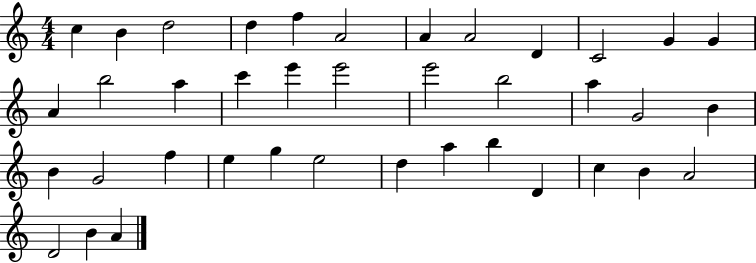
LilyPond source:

{
  \clef treble
  \numericTimeSignature
  \time 4/4
  \key c \major
  c''4 b'4 d''2 | d''4 f''4 a'2 | a'4 a'2 d'4 | c'2 g'4 g'4 | \break a'4 b''2 a''4 | c'''4 e'''4 e'''2 | e'''2 b''2 | a''4 g'2 b'4 | \break b'4 g'2 f''4 | e''4 g''4 e''2 | d''4 a''4 b''4 d'4 | c''4 b'4 a'2 | \break d'2 b'4 a'4 | \bar "|."
}